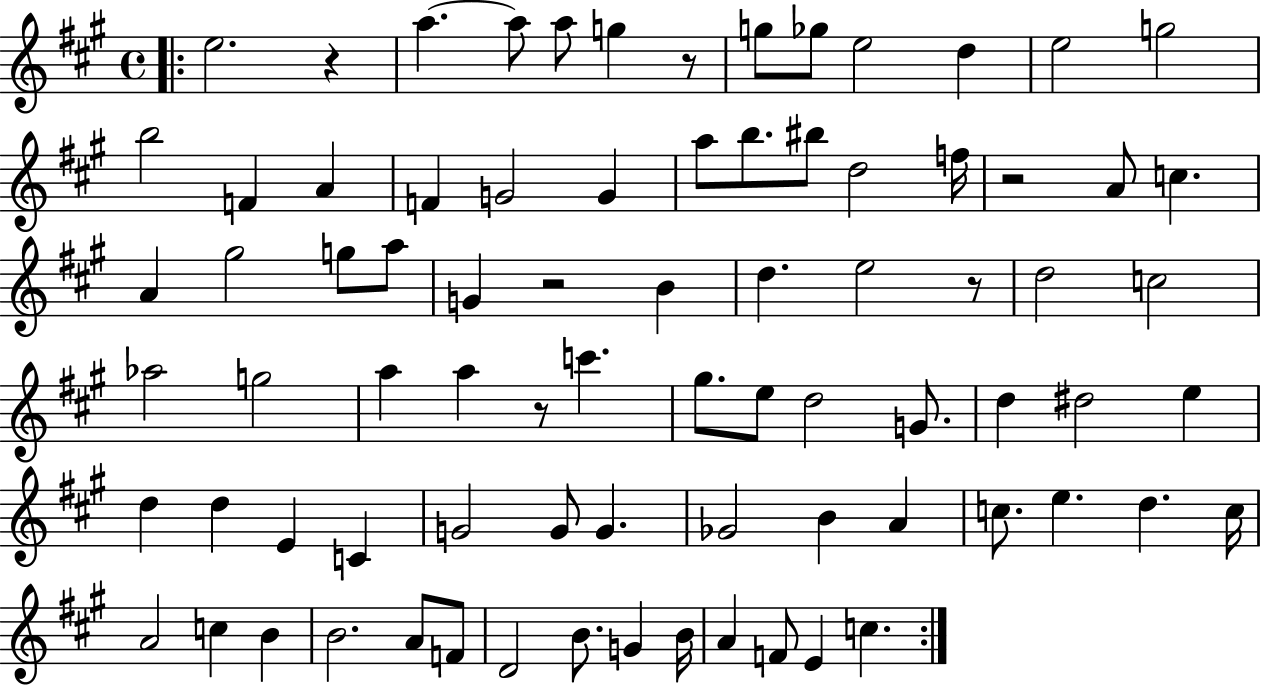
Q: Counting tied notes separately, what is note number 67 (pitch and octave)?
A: D4